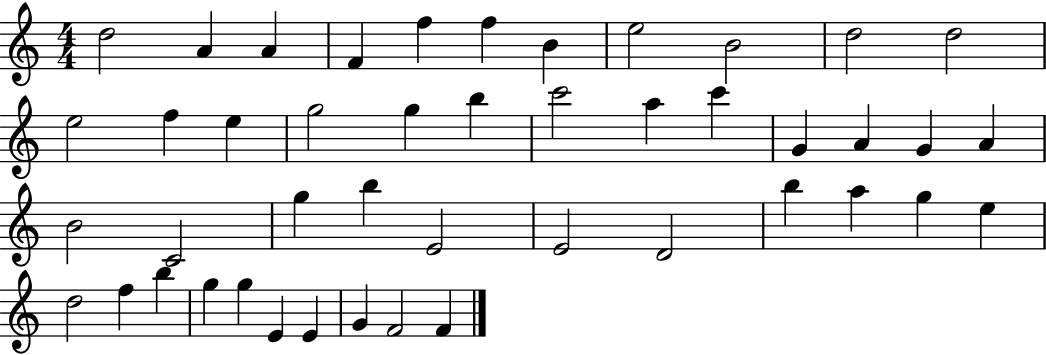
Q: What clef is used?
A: treble